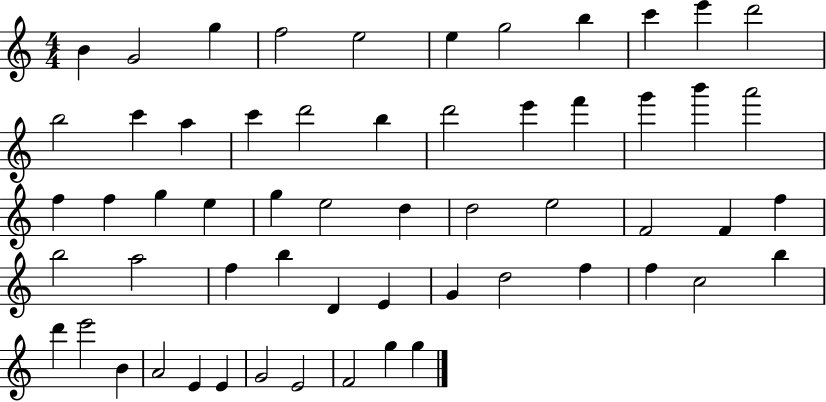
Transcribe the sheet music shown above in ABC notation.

X:1
T:
M:4/4
L:1/8
K:C
B2 G4 g2 | f4 e4 | e2 g4 b2 | c'2 e'2 d'4 |
b4 c'2 a2 | c'2 d'4 b2 | d'4 e'2 f'2 | g'2 b'2 a'4 |
f2 f2 g2 e2 | g2 e4 d2 | d4 e4 | F4 F2 f2 |
b4 a4 | f2 b2 D2 E2 | G2 d4 f2 | f2 c4 b2 |
d'2 e'4 B2 | A4 E2 E2 | G4 E4 | F4 g2 g2 |]